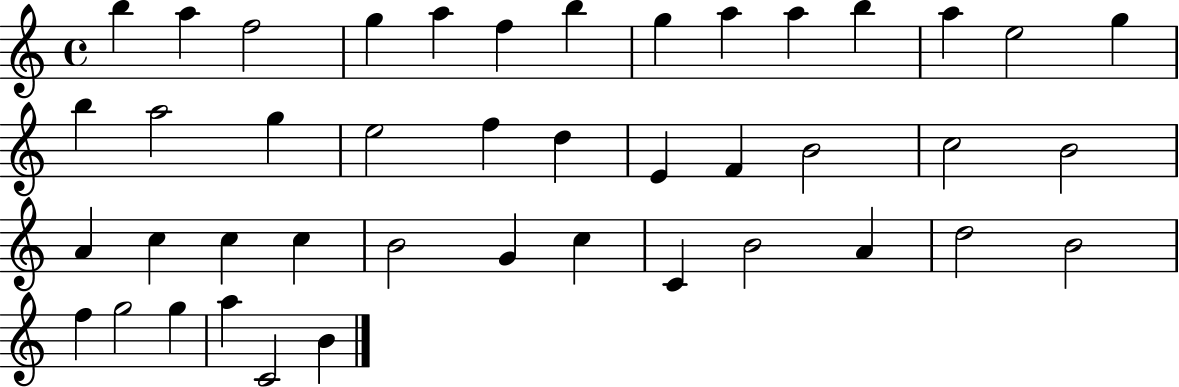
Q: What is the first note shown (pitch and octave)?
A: B5